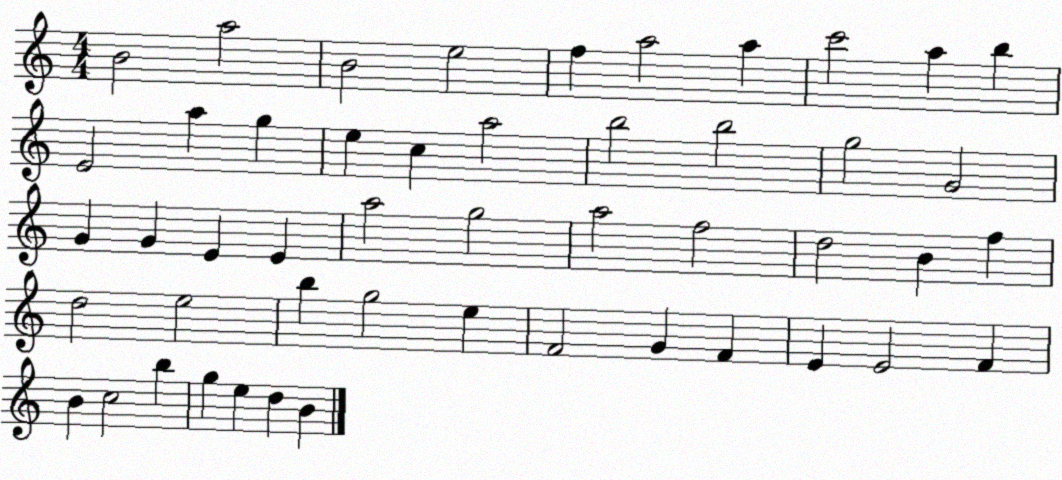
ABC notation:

X:1
T:
M:4/4
L:1/8
K:C
B4 a4 | B4 e4 | f2 a4 a2 | c'4 a2 b2 |
E4 a2 g2 | e2 c2 a4 | b4 b4 | g4 G4 |
G2 G2 E2 E2 | a4 g4 | a4 f4 | d4 B2 f2 |
d4 e4 | b2 g4 e2 | F4 G2 F2 | E2 E4 F2 |
B2 c4 b2 | g2 e2 d2 B2 |]